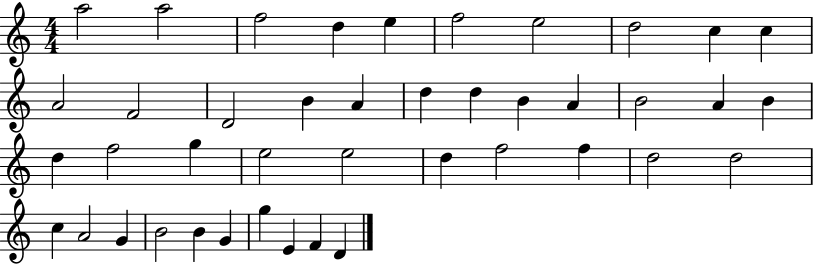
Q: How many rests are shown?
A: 0